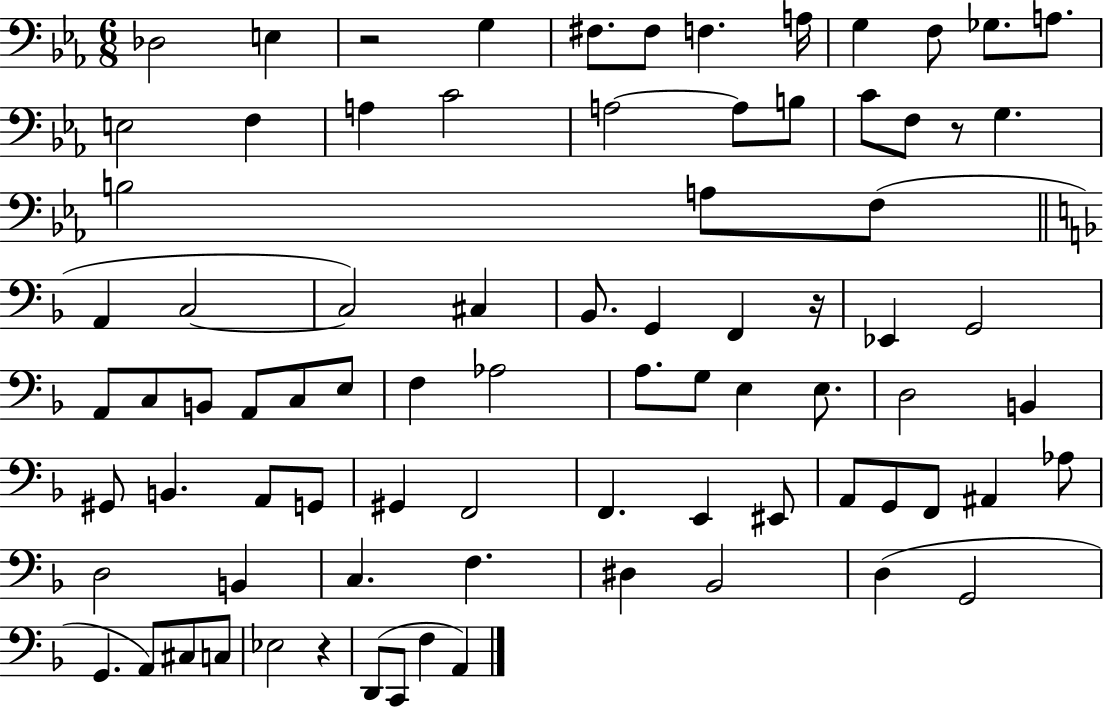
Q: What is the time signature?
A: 6/8